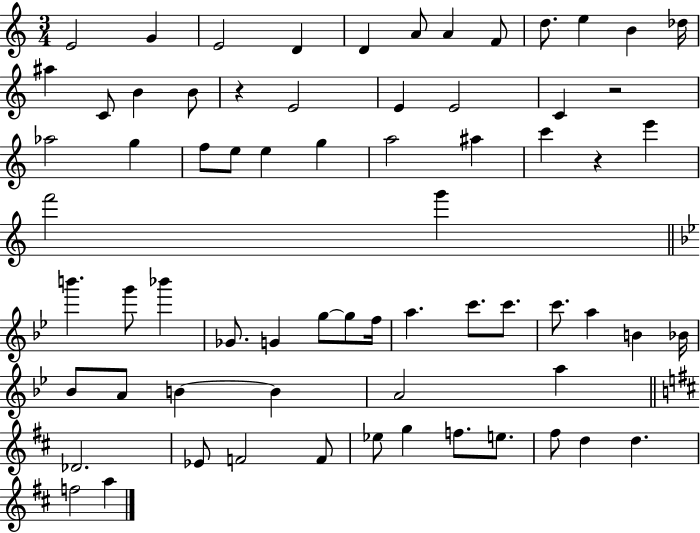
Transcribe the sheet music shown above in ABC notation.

X:1
T:
M:3/4
L:1/8
K:C
E4 G2 | E4 D2 | D2 A A2 F | d3/2 e2 B2 _d/2 |
^a2 C B2 B | z2 E4 | E2 E4 | C2 z4 |
_a4 g2 | f e e2 g2 | a4 ^a2 | c'2 z2 e'2 |
f'4 g'2 ||
K:Gm
=b'3 g' _b'2 | _G3/2 =G2 =g- =g f/2 | a3 c'3/2 c'3/2 | c'3/2 a2 =B2 _B/2 |
B A =B2- =B2 | A4 a2 ||
K:D
_D6 | _E =F4 =F | _e g2 =f3/2 =e3/2 | f d2 d3 |
=f4 a2 |]